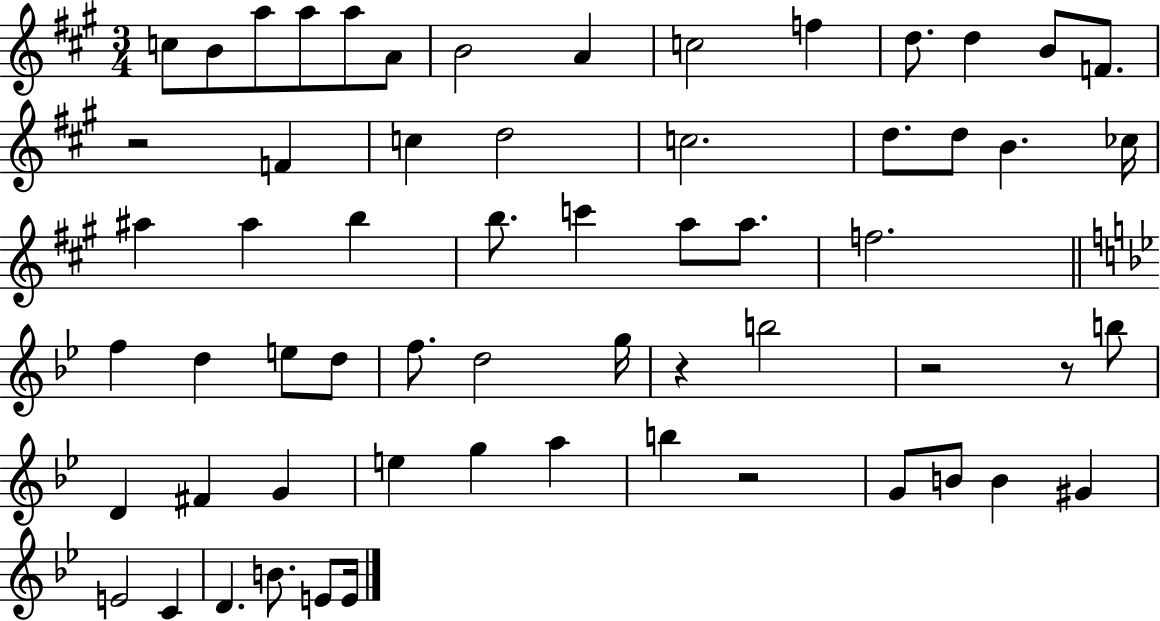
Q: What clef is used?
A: treble